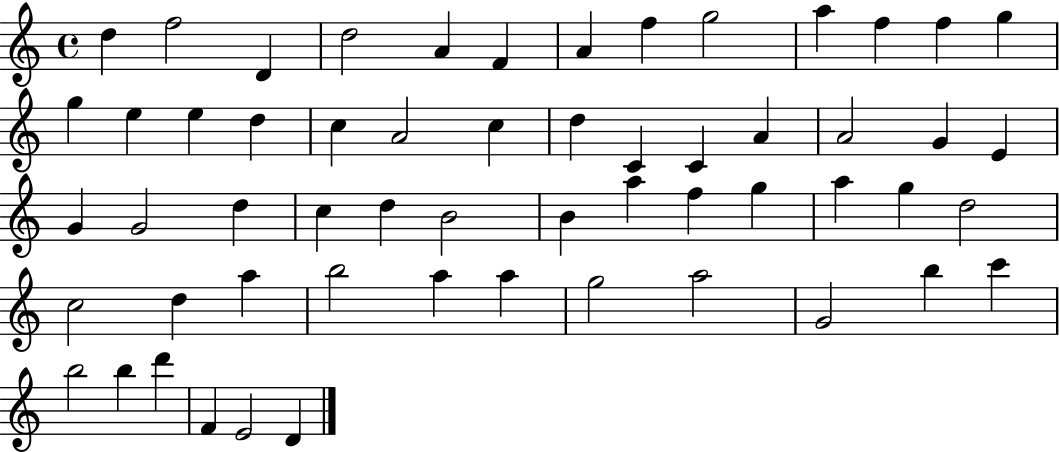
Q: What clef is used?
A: treble